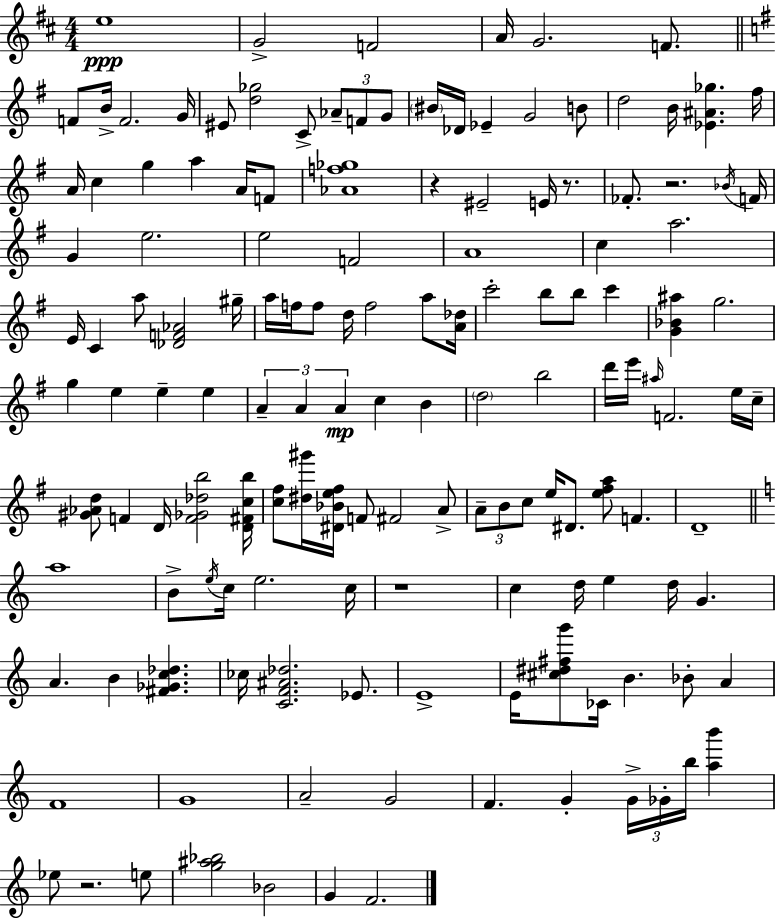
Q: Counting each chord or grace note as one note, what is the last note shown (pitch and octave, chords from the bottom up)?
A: F4